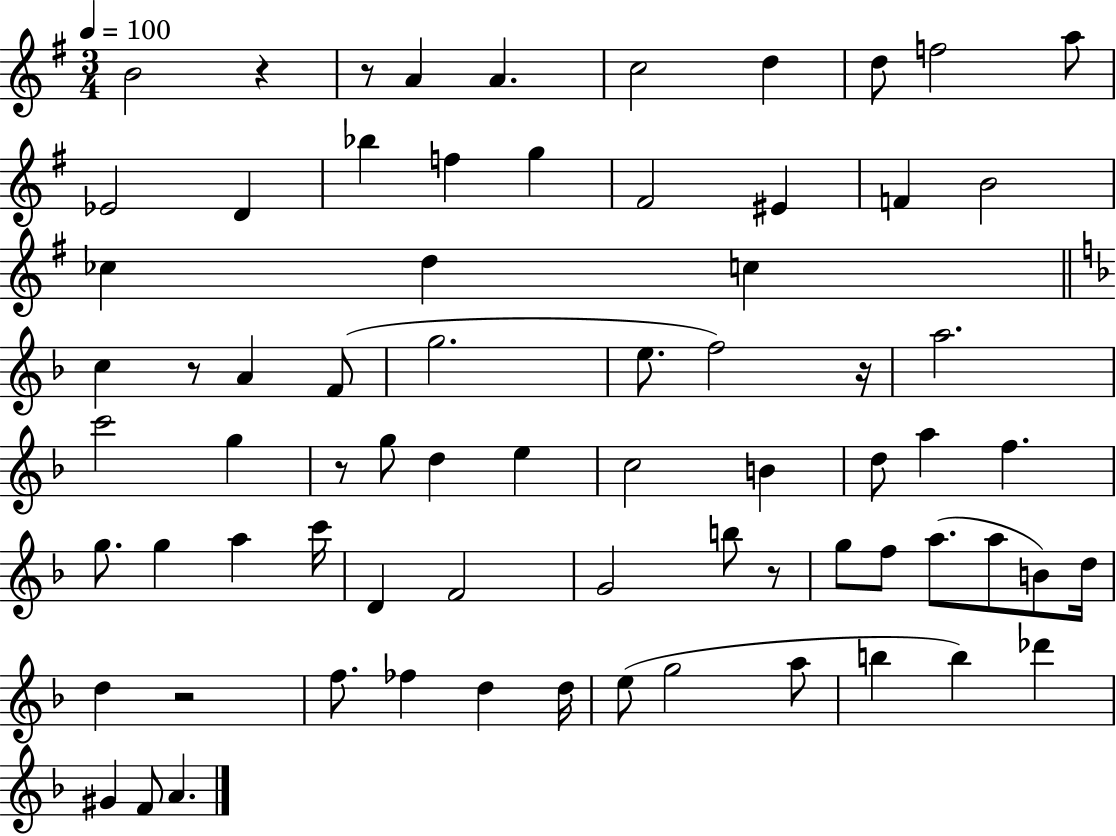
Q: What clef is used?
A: treble